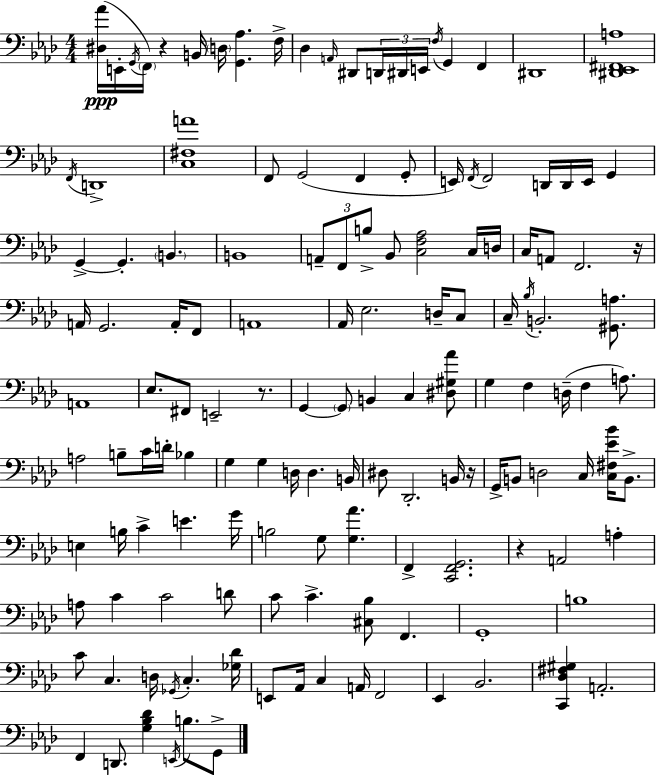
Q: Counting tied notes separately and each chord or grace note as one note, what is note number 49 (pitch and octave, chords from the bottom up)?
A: G2